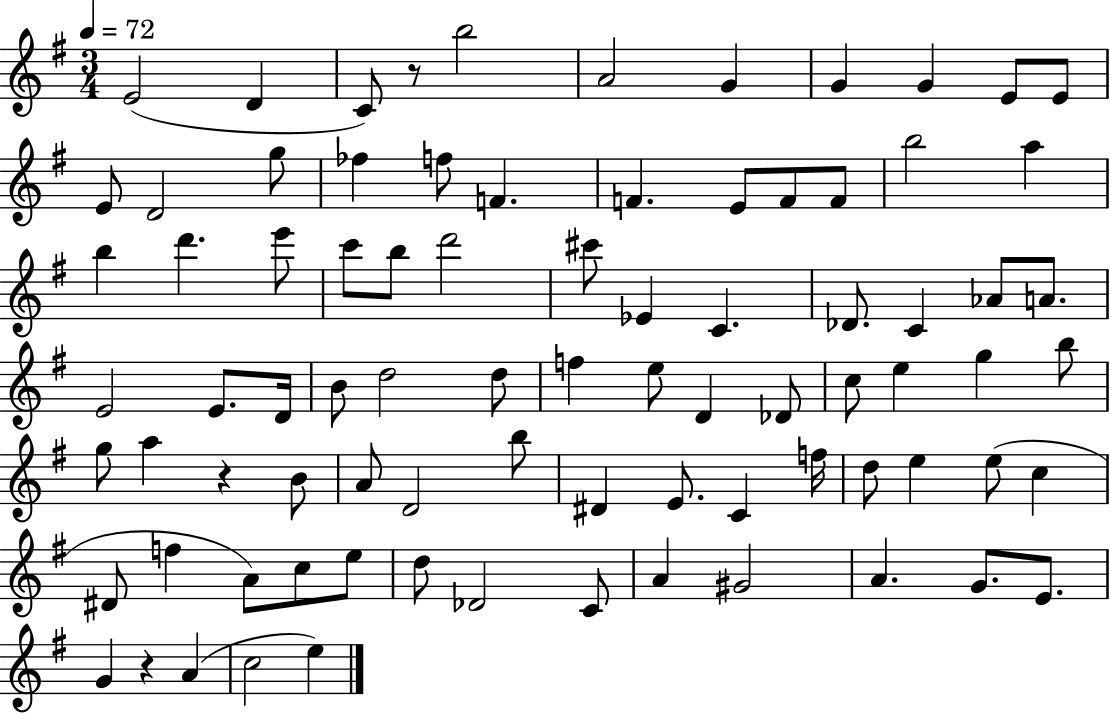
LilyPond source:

{
  \clef treble
  \numericTimeSignature
  \time 3/4
  \key g \major
  \tempo 4 = 72
  e'2( d'4 | c'8) r8 b''2 | a'2 g'4 | g'4 g'4 e'8 e'8 | \break e'8 d'2 g''8 | fes''4 f''8 f'4. | f'4. e'8 f'8 f'8 | b''2 a''4 | \break b''4 d'''4. e'''8 | c'''8 b''8 d'''2 | cis'''8 ees'4 c'4. | des'8. c'4 aes'8 a'8. | \break e'2 e'8. d'16 | b'8 d''2 d''8 | f''4 e''8 d'4 des'8 | c''8 e''4 g''4 b''8 | \break g''8 a''4 r4 b'8 | a'8 d'2 b''8 | dis'4 e'8. c'4 f''16 | d''8 e''4 e''8( c''4 | \break dis'8 f''4 a'8) c''8 e''8 | d''8 des'2 c'8 | a'4 gis'2 | a'4. g'8. e'8. | \break g'4 r4 a'4( | c''2 e''4) | \bar "|."
}